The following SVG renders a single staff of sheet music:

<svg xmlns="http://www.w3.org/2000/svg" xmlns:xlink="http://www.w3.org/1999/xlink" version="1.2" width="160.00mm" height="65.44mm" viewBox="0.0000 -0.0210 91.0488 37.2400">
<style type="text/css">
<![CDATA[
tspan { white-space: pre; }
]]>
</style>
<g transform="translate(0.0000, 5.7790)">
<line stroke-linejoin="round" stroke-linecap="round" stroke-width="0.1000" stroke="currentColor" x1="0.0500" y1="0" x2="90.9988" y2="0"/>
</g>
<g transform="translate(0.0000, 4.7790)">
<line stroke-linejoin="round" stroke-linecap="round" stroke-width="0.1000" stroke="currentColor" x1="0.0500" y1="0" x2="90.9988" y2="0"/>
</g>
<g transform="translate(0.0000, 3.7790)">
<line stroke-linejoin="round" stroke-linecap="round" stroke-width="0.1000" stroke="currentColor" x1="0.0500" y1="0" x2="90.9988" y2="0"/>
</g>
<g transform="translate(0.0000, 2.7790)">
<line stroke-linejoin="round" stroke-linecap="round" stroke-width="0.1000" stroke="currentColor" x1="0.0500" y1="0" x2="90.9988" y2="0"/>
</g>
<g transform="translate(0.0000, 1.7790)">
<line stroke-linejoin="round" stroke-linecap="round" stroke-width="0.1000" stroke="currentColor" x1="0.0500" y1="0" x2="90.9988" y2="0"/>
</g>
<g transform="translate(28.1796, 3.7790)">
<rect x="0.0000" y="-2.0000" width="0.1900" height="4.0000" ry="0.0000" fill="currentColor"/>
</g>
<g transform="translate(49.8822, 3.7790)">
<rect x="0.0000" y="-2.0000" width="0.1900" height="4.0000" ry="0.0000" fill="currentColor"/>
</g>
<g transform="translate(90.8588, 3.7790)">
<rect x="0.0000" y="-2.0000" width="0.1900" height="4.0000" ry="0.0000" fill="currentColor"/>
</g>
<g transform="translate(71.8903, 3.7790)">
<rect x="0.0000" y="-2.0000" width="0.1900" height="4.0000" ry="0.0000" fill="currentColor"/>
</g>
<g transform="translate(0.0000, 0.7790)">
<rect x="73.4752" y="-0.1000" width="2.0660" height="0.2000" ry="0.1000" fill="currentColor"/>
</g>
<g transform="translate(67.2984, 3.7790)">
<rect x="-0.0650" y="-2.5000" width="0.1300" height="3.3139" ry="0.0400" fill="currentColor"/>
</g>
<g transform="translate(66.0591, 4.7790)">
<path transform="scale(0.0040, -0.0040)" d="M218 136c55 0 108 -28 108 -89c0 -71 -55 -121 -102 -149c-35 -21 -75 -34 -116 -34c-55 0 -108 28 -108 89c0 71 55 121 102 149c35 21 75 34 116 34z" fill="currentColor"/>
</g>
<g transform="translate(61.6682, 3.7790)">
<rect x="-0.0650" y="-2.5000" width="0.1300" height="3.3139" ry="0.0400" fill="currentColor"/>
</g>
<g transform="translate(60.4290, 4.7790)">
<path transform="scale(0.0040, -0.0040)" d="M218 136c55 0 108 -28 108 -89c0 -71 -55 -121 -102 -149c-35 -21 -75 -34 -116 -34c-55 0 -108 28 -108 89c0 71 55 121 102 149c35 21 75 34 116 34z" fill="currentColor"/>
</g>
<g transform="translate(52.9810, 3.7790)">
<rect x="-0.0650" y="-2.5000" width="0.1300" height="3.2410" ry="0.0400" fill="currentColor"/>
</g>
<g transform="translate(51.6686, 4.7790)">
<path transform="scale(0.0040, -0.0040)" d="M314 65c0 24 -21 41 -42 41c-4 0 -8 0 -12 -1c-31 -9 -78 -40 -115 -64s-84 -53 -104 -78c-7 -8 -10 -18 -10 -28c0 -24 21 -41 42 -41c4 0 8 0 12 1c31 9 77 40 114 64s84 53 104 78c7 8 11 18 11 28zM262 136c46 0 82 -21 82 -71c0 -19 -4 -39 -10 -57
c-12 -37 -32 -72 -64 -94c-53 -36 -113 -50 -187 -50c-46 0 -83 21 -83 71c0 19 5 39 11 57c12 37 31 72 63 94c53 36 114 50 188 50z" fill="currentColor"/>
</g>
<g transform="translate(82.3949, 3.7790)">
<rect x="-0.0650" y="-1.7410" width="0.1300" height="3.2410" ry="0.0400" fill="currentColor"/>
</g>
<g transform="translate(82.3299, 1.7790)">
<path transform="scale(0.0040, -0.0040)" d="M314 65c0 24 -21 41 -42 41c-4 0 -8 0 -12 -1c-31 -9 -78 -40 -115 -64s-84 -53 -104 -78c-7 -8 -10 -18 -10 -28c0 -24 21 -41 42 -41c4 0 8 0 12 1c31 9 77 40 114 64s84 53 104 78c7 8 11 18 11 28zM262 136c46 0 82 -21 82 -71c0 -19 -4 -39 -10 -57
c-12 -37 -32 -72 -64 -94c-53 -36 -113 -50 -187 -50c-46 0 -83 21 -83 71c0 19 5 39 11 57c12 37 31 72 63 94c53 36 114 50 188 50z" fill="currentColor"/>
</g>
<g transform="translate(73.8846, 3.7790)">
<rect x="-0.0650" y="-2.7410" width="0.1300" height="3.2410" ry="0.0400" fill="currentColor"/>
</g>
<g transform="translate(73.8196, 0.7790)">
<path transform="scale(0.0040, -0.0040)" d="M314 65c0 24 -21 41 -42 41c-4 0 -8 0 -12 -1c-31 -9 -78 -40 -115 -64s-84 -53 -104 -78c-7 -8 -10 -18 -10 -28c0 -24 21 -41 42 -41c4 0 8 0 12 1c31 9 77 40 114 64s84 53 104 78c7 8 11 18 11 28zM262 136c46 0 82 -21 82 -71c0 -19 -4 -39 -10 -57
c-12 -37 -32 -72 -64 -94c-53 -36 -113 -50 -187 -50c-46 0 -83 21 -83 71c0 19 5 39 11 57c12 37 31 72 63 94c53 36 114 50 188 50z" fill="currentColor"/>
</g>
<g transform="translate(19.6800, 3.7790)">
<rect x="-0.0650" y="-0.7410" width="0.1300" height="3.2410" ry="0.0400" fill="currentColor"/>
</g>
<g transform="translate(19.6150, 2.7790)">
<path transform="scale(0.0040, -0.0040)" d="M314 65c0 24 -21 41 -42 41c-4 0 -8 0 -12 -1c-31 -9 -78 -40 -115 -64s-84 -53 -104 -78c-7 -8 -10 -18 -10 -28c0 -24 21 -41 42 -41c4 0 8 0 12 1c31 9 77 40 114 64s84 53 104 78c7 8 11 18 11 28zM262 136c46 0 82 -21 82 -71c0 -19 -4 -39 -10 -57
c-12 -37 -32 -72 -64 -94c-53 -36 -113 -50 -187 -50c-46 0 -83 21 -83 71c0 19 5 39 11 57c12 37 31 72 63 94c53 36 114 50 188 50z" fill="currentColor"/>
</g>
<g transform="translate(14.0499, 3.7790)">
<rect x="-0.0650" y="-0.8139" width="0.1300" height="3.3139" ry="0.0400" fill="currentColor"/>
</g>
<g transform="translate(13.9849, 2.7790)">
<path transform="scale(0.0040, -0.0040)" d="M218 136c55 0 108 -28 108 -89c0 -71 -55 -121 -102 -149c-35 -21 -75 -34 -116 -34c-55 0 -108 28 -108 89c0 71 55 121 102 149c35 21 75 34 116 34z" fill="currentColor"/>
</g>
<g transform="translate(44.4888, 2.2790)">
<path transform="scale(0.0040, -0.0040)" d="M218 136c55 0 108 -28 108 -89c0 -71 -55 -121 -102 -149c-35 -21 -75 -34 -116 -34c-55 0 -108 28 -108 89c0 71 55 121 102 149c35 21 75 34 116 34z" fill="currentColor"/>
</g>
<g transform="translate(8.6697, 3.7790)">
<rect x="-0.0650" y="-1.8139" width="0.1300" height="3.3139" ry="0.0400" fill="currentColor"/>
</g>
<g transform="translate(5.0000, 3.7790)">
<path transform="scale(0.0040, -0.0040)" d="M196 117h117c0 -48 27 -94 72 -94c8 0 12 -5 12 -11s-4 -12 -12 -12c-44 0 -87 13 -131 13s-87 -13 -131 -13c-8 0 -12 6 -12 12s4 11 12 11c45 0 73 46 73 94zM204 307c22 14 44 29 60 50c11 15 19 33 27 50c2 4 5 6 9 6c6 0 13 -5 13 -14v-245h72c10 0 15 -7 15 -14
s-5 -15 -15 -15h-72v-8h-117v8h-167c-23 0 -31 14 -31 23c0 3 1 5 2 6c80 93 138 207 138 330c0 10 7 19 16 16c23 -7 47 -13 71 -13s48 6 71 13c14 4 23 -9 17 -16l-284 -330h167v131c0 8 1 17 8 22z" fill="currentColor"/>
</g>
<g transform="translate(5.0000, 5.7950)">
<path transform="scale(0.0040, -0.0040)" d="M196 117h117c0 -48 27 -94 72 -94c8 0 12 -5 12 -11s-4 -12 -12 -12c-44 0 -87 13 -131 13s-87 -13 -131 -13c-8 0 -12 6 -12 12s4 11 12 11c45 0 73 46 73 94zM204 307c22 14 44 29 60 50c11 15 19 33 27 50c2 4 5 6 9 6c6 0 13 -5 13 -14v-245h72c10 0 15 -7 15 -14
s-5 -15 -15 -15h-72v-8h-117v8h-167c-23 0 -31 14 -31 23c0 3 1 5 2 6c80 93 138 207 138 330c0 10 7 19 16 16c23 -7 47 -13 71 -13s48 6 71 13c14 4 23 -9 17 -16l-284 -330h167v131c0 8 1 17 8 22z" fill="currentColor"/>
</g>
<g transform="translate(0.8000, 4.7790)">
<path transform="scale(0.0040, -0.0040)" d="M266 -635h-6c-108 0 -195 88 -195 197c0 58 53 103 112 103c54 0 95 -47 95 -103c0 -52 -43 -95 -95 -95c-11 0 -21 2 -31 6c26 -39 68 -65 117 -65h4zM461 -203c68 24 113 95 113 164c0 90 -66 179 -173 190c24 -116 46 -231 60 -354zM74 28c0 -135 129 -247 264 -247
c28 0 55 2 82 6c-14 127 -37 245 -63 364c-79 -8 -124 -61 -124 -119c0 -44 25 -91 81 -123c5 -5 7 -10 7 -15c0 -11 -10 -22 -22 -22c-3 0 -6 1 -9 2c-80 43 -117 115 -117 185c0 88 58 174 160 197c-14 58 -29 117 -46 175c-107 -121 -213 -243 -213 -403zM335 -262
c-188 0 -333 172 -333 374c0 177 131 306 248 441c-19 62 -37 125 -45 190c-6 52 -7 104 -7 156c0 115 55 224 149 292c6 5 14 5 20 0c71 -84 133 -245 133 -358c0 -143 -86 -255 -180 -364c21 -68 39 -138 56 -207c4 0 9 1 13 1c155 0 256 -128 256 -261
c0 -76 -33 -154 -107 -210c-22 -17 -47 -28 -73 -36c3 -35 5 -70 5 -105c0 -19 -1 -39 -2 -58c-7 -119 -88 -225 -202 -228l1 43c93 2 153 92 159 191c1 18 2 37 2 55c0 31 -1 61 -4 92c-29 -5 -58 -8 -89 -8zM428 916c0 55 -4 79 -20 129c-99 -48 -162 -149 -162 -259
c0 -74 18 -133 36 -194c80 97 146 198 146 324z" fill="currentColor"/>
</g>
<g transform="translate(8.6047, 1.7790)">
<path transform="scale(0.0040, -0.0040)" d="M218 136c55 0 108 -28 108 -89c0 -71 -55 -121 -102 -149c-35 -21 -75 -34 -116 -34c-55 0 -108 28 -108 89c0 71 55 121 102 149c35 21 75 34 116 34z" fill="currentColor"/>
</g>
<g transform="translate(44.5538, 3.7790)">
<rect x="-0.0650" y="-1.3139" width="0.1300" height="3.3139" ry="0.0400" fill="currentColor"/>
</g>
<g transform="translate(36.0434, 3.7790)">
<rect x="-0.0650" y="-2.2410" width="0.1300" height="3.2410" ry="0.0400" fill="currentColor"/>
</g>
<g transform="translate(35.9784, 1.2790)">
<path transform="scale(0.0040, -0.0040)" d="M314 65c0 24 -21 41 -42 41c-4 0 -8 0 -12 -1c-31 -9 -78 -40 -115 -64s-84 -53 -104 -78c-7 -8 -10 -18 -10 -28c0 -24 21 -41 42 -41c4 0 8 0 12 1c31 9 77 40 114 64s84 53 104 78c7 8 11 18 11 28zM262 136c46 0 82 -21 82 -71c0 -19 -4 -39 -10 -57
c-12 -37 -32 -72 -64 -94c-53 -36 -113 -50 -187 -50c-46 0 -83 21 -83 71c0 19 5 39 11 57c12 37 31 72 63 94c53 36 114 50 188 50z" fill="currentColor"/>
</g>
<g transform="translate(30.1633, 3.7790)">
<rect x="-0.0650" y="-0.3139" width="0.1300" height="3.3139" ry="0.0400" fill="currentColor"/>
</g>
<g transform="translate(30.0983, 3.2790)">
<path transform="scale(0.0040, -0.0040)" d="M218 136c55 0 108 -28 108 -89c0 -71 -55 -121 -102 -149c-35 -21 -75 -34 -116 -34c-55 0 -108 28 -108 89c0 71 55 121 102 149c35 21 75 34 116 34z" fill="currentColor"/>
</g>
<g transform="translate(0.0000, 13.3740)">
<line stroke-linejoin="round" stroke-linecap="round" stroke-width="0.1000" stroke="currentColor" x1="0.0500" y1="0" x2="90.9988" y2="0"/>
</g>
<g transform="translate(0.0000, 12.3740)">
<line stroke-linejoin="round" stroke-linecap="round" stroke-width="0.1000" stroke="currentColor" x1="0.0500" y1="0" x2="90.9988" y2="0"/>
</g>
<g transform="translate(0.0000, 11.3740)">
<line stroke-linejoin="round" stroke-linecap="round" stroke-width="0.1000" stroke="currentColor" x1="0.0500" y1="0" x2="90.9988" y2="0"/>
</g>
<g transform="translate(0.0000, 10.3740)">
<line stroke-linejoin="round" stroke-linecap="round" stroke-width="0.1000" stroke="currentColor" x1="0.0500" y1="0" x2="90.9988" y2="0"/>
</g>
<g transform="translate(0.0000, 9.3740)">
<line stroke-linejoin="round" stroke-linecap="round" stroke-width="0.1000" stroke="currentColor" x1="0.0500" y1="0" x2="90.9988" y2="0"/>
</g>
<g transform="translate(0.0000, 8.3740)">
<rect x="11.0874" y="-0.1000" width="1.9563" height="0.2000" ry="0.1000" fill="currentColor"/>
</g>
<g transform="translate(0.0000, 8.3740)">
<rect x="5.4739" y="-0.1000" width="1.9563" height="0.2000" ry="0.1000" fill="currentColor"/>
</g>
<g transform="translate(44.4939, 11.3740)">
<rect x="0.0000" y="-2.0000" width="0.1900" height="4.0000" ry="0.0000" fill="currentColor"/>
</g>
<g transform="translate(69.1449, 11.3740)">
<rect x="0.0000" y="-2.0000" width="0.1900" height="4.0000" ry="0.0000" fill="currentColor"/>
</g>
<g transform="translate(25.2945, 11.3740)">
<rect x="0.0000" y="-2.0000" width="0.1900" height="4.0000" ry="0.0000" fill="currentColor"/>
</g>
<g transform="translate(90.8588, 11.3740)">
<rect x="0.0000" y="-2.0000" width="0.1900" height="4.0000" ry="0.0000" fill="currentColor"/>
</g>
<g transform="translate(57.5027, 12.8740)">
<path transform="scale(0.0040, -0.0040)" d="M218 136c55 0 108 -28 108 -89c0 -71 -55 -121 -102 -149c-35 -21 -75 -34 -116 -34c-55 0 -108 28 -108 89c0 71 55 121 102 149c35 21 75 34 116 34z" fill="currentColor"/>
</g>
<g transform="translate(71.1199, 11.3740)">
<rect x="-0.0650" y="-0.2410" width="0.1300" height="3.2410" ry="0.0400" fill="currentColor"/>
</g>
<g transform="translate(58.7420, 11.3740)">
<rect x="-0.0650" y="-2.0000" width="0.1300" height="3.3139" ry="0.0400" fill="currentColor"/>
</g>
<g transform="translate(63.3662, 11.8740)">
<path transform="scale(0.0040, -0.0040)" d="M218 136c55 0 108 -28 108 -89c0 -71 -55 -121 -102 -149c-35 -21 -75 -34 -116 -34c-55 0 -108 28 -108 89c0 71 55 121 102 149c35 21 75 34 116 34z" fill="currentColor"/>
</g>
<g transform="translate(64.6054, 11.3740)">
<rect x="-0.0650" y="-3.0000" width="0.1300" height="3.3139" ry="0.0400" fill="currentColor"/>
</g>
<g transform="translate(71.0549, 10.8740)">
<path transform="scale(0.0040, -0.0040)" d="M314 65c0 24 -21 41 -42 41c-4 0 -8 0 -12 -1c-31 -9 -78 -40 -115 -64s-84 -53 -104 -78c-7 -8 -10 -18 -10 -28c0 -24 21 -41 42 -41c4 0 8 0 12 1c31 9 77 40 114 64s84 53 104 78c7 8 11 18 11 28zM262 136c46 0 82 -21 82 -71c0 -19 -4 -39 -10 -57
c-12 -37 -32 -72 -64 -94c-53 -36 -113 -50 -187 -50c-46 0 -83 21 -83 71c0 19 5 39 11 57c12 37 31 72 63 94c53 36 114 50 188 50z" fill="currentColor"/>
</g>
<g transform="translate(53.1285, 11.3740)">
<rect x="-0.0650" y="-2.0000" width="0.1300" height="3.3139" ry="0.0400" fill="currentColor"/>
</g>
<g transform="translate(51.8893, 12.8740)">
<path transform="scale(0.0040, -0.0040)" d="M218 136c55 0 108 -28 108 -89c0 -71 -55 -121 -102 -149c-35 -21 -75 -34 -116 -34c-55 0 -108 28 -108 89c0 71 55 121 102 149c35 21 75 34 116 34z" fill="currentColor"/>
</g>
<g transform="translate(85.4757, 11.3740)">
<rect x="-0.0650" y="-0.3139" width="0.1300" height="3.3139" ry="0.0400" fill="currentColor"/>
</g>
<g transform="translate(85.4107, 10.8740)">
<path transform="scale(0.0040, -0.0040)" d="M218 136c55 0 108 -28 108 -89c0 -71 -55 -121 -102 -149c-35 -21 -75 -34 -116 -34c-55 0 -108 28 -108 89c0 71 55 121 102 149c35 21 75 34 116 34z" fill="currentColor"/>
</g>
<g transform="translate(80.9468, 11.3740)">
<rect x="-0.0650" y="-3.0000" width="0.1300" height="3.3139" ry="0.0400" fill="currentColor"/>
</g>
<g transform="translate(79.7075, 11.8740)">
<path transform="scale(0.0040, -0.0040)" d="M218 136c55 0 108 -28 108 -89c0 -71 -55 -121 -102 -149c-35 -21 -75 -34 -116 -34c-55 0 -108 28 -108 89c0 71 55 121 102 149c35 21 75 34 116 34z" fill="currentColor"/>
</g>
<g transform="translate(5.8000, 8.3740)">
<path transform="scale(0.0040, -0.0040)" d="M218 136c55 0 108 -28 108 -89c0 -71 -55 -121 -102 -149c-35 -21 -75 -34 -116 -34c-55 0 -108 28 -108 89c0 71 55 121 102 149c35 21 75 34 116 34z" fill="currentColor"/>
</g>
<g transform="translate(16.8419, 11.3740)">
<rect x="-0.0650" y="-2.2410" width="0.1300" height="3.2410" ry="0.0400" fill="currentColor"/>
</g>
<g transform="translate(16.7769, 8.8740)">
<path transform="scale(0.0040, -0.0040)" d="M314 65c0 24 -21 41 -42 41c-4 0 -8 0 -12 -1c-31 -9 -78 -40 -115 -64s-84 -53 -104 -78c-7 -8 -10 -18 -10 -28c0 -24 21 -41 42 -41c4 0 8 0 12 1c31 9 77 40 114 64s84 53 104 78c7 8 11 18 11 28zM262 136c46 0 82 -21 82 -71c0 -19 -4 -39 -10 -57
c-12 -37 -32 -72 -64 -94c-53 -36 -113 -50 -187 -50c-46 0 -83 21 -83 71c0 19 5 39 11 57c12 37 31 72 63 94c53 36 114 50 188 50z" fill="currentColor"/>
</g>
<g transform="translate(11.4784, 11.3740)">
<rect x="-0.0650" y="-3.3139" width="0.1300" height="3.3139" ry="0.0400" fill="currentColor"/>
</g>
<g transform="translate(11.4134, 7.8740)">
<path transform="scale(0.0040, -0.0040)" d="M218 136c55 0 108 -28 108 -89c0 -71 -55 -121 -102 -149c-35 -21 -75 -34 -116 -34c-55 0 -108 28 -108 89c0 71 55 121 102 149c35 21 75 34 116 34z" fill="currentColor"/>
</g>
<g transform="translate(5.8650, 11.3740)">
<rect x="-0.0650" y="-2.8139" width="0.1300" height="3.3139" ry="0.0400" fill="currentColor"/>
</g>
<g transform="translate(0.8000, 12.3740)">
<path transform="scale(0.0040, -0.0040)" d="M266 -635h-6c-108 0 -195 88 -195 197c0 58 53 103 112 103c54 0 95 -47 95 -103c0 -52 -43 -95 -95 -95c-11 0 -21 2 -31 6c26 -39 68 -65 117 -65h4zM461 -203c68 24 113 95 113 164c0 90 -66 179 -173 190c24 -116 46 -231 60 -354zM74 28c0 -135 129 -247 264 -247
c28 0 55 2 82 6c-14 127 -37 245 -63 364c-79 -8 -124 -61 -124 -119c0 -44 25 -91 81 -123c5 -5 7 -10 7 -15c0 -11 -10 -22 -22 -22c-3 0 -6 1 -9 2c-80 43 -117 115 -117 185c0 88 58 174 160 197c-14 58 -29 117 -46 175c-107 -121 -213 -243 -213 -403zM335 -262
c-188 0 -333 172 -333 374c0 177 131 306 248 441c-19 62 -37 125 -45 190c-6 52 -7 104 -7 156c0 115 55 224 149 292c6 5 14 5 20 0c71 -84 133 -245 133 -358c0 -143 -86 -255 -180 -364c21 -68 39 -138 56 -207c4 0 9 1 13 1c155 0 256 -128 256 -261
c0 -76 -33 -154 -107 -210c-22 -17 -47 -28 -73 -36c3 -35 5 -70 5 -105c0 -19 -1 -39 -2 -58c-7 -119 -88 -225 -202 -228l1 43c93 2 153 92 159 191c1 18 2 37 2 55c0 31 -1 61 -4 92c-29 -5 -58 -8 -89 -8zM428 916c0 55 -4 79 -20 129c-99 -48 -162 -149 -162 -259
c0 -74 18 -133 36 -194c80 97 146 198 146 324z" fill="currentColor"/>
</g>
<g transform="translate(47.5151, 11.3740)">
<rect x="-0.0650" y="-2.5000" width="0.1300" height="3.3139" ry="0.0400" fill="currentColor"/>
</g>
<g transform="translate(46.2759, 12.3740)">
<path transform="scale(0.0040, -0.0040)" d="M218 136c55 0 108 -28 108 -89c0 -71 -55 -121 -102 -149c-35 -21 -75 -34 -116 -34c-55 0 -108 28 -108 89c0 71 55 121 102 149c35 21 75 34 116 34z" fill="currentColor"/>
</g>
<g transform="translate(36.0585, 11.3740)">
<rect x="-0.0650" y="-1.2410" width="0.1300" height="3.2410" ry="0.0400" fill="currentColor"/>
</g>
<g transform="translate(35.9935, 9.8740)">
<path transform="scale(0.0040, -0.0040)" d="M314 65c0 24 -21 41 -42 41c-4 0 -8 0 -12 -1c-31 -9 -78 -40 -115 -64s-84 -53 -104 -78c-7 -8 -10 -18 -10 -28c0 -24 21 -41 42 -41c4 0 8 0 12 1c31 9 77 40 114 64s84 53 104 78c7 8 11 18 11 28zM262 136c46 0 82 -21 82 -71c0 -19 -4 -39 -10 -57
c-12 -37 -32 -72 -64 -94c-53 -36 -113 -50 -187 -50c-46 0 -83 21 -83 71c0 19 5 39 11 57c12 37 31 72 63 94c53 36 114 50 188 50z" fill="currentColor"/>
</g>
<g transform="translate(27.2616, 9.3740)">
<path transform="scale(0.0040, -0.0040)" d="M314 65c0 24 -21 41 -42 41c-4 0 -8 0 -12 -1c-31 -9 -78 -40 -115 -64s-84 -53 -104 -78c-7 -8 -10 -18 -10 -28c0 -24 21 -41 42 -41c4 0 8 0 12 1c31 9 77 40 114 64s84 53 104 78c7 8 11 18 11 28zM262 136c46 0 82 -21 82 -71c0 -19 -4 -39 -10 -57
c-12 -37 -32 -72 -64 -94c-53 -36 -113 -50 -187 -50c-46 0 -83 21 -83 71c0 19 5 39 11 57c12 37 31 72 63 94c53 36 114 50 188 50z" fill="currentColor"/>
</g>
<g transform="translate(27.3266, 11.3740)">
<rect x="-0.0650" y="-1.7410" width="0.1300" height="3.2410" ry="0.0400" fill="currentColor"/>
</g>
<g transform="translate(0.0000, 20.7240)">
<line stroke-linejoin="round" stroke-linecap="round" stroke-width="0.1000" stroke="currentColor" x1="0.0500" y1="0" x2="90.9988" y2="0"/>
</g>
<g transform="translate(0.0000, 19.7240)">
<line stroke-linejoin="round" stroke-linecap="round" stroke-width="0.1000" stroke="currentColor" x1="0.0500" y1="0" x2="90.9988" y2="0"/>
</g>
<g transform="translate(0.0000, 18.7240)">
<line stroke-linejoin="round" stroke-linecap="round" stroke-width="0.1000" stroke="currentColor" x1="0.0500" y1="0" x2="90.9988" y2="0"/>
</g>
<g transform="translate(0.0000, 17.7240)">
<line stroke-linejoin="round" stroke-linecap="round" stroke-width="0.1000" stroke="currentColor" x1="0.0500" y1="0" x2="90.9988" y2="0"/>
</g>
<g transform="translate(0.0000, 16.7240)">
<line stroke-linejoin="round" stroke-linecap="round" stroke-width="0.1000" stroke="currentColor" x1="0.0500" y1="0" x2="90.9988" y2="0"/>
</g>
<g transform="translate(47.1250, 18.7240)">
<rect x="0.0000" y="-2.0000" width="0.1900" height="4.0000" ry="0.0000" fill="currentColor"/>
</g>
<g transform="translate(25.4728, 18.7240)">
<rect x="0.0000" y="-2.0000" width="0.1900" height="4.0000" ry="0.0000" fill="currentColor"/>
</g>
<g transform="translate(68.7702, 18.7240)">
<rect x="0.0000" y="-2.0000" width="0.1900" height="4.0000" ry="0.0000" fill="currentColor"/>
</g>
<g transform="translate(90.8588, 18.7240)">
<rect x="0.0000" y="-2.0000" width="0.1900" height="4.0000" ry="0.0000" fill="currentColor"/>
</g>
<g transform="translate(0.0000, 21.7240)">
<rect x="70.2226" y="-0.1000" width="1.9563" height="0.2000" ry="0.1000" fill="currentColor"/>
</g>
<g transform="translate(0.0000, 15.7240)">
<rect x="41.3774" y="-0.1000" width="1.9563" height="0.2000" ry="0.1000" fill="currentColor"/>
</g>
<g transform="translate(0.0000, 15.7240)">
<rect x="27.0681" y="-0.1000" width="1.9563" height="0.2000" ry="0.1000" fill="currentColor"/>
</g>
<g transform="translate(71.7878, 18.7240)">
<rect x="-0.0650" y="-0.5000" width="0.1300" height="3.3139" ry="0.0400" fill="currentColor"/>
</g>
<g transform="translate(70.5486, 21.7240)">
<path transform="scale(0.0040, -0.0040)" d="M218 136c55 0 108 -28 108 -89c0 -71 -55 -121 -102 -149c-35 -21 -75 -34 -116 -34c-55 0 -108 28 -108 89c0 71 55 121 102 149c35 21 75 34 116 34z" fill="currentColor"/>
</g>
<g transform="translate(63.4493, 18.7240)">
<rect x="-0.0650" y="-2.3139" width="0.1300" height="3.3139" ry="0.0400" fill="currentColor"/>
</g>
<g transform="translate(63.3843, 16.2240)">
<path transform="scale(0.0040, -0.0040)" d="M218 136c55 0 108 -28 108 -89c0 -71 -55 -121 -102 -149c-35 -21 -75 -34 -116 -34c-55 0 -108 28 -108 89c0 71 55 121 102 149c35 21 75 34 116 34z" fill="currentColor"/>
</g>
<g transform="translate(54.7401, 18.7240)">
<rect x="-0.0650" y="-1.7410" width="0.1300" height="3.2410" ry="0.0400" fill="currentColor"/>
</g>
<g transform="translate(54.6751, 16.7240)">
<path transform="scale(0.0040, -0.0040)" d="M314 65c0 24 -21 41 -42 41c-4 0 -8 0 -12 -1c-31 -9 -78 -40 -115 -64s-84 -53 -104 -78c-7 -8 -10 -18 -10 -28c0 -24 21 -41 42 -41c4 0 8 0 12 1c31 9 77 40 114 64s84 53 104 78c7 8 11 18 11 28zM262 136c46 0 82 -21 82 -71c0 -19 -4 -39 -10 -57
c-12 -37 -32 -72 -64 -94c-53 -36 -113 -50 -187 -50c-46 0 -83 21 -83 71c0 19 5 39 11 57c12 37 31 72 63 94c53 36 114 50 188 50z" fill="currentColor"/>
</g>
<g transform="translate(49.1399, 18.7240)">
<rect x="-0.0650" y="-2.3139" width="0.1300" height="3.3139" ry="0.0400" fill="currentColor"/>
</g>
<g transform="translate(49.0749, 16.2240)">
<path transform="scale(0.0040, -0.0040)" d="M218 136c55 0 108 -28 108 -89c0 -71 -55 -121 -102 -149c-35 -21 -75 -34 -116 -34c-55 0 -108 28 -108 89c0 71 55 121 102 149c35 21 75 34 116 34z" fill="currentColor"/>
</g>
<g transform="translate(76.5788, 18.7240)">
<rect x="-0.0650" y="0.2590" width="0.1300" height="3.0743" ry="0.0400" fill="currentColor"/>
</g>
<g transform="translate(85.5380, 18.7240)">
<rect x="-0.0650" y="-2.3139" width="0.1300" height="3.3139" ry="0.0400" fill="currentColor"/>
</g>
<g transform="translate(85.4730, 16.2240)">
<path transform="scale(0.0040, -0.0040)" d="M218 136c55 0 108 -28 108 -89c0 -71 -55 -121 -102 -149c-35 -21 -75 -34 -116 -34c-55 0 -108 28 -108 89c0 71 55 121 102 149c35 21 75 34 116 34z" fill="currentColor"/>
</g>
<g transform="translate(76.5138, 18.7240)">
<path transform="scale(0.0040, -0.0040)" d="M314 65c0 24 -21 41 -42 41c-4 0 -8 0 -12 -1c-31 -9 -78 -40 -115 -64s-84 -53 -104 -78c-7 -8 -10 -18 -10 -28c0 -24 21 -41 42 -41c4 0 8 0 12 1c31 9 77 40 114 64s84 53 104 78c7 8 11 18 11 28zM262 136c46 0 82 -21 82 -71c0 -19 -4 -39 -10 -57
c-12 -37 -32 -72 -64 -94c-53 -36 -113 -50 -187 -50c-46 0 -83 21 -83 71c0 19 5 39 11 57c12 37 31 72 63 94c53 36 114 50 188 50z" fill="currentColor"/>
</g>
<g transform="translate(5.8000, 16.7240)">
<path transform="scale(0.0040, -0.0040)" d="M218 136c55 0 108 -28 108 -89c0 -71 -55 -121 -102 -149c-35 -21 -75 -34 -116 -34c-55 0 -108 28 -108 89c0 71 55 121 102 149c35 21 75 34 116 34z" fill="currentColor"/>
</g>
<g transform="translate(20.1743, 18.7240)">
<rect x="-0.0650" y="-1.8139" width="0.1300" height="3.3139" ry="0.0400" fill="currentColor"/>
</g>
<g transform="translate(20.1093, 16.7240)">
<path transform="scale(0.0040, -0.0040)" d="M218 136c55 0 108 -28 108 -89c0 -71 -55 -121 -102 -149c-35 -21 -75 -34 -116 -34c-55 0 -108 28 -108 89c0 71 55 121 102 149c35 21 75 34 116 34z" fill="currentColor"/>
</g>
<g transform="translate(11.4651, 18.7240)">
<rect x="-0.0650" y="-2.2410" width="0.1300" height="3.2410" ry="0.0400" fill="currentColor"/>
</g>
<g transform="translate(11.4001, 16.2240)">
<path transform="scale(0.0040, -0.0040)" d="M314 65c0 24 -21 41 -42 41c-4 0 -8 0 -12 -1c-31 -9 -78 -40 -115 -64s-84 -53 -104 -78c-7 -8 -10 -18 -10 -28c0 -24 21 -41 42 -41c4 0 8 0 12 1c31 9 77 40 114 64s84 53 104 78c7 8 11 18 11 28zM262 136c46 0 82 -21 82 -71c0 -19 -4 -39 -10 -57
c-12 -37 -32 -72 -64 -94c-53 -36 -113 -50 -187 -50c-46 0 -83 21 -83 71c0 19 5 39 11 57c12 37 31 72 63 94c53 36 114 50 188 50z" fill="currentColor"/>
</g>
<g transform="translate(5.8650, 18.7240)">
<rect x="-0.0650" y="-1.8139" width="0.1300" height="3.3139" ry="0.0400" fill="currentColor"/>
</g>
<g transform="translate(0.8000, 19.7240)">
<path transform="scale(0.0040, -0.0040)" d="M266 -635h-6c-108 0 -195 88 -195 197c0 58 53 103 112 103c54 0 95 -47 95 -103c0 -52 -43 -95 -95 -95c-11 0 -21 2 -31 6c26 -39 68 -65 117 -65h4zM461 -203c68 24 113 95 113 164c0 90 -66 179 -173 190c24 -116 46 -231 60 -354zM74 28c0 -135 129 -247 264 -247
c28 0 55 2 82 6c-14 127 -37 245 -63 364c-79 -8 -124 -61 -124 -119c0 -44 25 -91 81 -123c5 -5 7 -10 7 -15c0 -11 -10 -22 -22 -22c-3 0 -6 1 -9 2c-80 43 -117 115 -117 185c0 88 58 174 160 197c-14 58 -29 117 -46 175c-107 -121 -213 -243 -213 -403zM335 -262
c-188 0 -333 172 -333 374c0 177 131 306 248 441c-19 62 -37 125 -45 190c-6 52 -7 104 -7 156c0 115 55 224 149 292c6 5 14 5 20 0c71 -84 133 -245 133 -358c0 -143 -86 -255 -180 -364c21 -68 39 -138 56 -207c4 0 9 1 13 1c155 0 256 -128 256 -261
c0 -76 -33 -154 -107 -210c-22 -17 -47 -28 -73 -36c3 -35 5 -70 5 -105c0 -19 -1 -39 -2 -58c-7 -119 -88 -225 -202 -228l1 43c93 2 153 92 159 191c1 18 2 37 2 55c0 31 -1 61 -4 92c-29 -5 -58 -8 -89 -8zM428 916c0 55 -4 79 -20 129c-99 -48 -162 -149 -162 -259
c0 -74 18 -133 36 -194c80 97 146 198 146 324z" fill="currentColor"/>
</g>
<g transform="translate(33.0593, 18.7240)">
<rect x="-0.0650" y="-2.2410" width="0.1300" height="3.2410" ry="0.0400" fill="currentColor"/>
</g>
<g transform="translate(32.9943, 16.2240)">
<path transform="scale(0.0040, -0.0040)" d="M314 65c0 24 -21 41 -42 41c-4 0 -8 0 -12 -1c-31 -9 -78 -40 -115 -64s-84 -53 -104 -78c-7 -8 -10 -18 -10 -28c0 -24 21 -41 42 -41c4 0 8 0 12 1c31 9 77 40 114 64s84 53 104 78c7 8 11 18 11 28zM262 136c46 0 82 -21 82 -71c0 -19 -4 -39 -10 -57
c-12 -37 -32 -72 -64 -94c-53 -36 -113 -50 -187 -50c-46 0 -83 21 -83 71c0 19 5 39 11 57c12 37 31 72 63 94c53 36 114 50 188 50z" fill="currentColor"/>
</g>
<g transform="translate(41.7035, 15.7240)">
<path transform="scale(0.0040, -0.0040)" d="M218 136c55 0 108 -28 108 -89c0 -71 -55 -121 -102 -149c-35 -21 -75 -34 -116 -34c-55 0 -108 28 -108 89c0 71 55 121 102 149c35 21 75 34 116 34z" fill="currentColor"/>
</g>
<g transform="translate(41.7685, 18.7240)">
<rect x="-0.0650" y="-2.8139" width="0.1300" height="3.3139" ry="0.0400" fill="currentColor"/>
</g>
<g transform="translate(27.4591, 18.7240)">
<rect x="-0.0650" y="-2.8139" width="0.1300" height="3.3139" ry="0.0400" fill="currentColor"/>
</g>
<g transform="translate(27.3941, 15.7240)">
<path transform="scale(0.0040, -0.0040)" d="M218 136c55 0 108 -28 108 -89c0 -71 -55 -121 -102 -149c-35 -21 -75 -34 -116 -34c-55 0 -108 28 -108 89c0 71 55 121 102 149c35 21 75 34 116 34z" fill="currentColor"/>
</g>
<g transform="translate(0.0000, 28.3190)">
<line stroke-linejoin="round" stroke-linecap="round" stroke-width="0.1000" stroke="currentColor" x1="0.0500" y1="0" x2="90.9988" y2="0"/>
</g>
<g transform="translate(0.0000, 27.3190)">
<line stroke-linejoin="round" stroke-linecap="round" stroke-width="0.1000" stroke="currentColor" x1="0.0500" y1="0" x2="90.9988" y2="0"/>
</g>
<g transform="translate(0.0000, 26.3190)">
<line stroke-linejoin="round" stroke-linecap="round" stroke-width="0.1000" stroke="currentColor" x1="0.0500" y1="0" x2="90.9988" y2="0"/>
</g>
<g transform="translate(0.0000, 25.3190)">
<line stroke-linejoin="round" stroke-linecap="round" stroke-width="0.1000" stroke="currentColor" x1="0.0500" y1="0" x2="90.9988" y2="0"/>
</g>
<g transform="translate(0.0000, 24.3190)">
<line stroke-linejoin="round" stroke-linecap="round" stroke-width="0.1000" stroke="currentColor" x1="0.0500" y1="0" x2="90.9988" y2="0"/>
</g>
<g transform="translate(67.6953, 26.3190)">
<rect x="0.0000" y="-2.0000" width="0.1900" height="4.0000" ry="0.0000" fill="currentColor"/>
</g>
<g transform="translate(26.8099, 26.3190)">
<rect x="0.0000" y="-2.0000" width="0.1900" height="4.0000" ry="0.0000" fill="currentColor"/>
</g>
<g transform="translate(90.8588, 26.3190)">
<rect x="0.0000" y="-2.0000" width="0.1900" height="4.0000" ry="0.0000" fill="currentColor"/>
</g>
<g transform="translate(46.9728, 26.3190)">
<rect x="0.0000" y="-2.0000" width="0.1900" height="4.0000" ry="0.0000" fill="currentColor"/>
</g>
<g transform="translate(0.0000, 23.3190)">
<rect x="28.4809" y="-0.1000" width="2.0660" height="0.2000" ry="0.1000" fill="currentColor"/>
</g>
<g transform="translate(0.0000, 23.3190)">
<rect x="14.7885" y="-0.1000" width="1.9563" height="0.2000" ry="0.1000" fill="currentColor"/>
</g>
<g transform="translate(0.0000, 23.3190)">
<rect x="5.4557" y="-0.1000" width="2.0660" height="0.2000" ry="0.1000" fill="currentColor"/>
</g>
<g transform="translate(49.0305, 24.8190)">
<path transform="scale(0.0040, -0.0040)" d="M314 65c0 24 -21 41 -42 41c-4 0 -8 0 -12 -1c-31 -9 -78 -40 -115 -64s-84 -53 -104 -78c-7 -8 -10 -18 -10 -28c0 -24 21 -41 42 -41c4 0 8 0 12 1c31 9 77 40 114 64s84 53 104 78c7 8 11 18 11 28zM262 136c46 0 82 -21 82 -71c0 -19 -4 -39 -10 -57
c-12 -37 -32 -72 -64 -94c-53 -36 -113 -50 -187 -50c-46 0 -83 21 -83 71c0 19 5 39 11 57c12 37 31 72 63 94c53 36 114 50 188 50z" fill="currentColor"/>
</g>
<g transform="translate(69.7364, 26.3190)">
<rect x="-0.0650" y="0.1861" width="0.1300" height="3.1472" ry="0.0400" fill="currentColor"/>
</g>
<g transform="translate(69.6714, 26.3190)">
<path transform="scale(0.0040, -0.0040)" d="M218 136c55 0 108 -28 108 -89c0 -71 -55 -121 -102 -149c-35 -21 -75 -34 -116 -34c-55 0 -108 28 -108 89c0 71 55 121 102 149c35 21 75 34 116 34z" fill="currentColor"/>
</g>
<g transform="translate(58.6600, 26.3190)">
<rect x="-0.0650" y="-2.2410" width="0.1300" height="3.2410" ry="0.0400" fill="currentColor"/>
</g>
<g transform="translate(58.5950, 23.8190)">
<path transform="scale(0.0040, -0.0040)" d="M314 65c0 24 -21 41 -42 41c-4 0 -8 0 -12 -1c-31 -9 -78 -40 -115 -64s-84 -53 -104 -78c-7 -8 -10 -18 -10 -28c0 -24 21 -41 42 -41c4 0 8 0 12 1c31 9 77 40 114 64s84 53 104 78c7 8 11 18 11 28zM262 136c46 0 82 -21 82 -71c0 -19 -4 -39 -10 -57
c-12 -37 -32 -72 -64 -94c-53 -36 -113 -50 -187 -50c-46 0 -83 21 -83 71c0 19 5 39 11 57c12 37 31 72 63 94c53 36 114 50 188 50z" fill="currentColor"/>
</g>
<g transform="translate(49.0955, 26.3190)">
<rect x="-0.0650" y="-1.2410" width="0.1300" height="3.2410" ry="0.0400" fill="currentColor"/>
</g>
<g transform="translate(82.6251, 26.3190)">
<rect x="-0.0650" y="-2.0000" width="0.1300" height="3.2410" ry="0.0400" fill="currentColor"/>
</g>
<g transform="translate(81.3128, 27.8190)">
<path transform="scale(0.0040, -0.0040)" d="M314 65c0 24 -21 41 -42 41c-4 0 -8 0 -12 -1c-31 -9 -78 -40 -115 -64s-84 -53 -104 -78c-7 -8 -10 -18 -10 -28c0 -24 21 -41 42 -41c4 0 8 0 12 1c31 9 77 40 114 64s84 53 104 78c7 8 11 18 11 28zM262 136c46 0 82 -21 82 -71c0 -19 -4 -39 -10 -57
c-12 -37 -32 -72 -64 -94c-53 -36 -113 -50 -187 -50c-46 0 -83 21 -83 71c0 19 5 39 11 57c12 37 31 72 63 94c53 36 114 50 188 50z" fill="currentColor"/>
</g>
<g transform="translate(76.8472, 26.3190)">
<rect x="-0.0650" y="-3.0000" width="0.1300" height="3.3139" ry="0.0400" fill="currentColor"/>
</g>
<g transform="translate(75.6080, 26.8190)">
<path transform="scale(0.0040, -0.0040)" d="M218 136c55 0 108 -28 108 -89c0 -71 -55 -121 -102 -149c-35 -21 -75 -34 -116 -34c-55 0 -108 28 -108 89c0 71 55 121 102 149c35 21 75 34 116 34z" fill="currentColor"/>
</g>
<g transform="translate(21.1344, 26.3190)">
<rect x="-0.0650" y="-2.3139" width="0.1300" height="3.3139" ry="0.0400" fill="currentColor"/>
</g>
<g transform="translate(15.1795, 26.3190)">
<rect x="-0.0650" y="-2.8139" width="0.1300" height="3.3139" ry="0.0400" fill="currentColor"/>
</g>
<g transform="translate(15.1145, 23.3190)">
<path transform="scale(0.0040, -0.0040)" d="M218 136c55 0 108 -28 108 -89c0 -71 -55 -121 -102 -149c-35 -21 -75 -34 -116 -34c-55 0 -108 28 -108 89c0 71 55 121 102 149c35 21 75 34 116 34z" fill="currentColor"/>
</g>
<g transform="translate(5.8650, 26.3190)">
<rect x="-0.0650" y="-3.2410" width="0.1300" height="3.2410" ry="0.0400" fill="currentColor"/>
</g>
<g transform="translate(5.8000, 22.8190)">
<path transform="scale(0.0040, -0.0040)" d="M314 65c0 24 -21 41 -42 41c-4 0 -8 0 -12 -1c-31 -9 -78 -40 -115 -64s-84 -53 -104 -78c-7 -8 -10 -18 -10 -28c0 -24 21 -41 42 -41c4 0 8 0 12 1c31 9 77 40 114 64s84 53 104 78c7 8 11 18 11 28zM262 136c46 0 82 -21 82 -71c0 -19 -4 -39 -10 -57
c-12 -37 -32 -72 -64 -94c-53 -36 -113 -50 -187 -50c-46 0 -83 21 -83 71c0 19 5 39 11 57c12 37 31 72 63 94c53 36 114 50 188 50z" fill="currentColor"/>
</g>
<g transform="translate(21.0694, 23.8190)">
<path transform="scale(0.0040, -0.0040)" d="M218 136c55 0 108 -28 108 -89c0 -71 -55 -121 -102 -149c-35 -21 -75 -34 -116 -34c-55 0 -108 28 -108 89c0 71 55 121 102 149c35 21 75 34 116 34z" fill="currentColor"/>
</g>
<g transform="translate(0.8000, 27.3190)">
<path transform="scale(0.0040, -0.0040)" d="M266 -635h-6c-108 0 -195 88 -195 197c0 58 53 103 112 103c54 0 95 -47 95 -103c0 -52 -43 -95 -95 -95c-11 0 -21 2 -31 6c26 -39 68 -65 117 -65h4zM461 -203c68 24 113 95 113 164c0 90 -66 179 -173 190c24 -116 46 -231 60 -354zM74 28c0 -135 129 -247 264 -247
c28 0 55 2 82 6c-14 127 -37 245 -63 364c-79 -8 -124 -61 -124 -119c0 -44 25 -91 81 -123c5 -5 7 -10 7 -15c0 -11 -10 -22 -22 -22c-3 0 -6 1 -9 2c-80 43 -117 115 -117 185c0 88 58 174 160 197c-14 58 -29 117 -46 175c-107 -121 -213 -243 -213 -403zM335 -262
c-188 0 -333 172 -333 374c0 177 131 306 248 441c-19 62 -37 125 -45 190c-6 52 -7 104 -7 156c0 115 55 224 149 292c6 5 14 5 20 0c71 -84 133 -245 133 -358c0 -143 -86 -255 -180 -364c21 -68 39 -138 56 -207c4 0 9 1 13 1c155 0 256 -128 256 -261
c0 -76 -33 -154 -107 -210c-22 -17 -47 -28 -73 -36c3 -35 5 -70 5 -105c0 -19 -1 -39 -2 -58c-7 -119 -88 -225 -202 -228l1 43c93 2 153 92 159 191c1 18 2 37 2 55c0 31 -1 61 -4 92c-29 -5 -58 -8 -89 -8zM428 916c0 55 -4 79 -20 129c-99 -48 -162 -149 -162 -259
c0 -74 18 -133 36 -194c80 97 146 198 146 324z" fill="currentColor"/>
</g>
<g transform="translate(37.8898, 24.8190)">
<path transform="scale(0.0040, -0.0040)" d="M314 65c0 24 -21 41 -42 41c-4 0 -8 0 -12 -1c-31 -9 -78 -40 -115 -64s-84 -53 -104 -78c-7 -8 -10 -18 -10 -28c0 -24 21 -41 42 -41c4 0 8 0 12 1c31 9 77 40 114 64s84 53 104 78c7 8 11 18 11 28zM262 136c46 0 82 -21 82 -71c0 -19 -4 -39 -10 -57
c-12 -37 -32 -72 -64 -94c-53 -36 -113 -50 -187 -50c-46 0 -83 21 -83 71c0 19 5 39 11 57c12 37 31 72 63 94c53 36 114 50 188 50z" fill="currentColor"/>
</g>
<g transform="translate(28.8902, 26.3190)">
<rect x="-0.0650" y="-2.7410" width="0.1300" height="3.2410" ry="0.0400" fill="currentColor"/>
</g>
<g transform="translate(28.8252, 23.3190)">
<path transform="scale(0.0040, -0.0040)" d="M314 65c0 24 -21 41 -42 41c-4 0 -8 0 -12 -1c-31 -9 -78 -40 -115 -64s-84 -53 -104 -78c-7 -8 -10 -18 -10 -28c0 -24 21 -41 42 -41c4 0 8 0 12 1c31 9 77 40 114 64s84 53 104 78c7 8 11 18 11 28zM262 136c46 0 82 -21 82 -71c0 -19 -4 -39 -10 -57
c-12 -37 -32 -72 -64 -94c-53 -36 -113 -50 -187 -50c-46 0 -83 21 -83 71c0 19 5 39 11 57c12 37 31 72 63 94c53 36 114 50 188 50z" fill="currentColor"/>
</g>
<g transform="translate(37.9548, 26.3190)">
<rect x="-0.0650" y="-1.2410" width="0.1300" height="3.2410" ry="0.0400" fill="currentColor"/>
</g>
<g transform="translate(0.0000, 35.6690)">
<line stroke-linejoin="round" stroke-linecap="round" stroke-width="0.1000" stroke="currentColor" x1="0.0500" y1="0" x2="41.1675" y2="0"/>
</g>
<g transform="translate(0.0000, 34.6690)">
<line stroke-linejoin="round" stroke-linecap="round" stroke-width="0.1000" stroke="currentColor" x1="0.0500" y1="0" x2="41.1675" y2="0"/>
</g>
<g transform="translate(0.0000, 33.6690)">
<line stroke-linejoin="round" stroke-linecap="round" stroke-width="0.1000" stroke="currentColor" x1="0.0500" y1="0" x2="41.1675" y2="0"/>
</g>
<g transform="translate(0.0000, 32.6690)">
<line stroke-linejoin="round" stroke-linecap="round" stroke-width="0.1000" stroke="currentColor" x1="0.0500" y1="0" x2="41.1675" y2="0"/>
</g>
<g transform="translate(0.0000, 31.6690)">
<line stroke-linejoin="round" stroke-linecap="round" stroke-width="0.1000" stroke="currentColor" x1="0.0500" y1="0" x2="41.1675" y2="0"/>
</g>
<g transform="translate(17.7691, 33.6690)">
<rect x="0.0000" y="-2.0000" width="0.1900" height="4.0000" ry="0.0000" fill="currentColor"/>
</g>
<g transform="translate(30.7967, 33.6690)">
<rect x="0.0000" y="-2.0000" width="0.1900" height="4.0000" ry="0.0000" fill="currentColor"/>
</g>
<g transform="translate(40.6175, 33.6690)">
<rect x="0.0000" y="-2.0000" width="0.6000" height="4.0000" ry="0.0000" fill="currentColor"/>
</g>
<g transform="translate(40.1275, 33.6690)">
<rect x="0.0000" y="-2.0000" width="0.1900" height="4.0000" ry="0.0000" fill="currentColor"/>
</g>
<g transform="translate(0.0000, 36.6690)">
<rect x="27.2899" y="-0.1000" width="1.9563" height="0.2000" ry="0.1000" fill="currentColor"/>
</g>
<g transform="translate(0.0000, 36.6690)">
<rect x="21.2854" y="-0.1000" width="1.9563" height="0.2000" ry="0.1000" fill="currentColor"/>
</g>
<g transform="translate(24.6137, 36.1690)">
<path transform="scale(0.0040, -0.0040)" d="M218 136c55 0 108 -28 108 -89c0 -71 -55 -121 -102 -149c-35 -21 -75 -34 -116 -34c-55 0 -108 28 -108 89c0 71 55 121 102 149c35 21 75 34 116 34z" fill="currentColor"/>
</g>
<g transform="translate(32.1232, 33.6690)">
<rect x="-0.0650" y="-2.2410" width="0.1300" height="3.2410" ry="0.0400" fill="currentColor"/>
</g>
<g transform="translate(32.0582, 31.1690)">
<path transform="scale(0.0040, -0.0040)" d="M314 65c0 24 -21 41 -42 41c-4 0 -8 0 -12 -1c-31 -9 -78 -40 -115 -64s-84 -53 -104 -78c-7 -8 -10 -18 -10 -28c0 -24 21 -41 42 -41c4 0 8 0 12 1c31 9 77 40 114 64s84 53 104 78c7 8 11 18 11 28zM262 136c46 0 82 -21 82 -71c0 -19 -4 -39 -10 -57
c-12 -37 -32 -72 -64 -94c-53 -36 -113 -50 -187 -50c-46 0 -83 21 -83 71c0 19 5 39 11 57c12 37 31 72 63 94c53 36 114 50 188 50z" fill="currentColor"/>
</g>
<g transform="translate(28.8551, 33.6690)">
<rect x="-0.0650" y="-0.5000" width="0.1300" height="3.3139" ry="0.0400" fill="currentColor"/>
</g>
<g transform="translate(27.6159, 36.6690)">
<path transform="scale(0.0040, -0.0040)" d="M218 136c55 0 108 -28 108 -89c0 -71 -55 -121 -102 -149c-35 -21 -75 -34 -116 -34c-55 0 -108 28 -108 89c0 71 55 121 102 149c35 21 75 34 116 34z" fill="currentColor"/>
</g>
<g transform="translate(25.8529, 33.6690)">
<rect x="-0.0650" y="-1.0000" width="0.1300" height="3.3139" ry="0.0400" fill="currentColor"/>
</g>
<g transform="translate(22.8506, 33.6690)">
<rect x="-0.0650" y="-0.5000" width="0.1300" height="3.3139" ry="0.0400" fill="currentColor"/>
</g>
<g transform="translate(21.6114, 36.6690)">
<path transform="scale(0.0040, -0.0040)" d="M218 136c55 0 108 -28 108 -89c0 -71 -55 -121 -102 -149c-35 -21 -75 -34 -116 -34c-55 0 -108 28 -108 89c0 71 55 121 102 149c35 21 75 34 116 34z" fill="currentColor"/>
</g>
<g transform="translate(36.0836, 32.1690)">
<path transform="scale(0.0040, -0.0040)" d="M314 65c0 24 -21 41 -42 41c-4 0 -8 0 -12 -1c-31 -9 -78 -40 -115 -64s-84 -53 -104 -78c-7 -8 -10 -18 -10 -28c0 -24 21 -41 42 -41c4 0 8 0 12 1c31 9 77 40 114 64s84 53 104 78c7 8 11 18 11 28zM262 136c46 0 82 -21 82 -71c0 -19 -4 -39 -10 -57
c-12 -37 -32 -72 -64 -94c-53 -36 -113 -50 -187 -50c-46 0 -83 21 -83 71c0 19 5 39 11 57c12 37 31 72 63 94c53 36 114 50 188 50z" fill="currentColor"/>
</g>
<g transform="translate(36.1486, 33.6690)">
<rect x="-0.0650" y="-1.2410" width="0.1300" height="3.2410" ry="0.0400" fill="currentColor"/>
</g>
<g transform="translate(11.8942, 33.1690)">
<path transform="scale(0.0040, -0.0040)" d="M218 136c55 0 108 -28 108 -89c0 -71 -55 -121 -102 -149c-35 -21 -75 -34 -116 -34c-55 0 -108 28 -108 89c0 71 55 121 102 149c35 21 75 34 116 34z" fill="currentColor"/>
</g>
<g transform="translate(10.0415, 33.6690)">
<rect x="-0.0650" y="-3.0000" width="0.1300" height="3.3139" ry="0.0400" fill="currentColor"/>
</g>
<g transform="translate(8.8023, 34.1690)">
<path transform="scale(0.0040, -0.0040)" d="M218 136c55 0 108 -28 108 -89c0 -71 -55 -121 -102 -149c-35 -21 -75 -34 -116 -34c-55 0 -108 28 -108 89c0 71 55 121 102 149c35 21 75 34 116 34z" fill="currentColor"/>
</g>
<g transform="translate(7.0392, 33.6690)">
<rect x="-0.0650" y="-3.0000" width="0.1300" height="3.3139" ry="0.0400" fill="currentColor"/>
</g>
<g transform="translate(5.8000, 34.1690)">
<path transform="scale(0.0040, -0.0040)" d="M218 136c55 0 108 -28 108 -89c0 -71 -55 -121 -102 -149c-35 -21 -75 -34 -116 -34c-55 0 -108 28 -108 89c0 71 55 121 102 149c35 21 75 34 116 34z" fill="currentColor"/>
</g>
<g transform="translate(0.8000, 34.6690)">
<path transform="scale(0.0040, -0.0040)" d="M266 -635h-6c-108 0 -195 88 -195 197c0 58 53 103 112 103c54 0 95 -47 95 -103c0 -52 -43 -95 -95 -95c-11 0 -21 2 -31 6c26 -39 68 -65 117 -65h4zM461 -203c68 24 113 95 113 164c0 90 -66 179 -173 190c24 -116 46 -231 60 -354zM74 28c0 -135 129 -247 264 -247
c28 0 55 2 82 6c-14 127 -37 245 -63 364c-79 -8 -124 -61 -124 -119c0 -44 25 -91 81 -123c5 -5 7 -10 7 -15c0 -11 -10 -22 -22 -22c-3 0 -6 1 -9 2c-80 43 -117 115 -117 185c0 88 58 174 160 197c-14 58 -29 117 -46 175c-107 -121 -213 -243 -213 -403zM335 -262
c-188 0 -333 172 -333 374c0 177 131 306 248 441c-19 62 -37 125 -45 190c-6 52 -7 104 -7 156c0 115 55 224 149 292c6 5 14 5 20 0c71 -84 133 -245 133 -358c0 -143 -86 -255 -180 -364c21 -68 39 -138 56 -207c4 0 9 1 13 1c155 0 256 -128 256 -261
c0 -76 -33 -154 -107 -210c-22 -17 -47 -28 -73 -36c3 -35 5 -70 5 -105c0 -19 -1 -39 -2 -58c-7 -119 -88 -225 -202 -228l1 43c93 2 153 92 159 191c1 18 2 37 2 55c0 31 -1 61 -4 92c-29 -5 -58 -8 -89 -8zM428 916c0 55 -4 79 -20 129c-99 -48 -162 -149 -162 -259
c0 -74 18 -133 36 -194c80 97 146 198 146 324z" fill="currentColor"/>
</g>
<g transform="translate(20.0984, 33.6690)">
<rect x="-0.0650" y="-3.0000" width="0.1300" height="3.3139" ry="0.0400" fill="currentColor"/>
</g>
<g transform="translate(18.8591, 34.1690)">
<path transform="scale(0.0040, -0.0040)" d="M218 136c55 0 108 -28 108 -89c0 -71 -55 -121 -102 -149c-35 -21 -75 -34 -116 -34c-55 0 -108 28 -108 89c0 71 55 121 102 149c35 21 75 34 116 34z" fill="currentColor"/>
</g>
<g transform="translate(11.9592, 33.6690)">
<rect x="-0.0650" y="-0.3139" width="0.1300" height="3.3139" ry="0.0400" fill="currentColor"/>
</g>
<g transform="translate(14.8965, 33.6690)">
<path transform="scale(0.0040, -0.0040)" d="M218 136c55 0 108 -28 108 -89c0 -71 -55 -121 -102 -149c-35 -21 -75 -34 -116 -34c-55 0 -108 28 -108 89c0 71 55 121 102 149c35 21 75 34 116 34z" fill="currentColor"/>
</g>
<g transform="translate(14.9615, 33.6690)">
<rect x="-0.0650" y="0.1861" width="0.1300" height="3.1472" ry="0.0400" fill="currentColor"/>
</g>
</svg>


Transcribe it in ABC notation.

X:1
T:
M:4/4
L:1/8
K:C
f2 d2 d4 | c2 g4 e2 | G4 G2 G2 | a4 f4 |
a2 b2 g4 | f4 e4 | G2 F2 F2 A2 | c4 A2 c2 |
f2 g4 f2 | a2 g4 a2 | g2 f4 g2 | C2 B4 g2 |
b4 a2 g2 | a4 e4 | e4 g4 | B2 A2 F4 |
A2 A2 c2 B2 | A2 C2 D2 C2 | g4 e4 |]